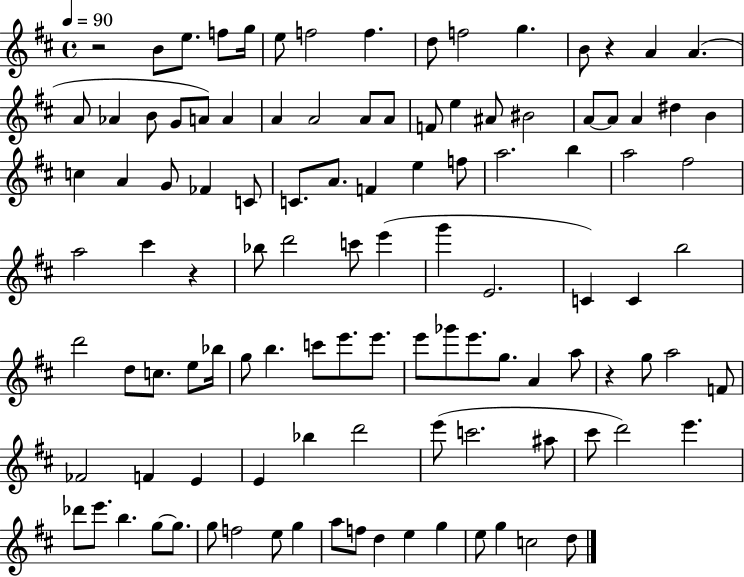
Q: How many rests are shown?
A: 4